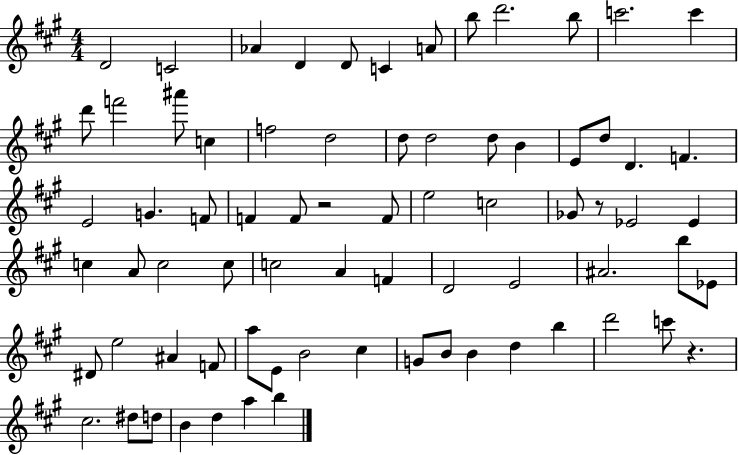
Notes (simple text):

D4/h C4/h Ab4/q D4/q D4/e C4/q A4/e B5/e D6/h. B5/e C6/h. C6/q D6/e F6/h A#6/e C5/q F5/h D5/h D5/e D5/h D5/e B4/q E4/e D5/e D4/q. F4/q. E4/h G4/q. F4/e F4/q F4/e R/h F4/e E5/h C5/h Gb4/e R/e Eb4/h Eb4/q C5/q A4/e C5/h C5/e C5/h A4/q F4/q D4/h E4/h A#4/h. B5/e Eb4/e D#4/e E5/h A#4/q F4/e A5/e E4/e B4/h C#5/q G4/e B4/e B4/q D5/q B5/q D6/h C6/e R/q. C#5/h. D#5/e D5/e B4/q D5/q A5/q B5/q